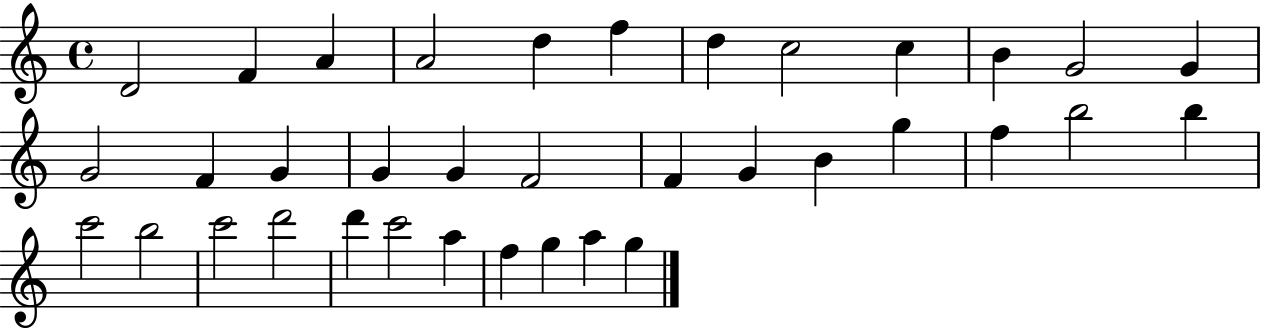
{
  \clef treble
  \time 4/4
  \defaultTimeSignature
  \key c \major
  d'2 f'4 a'4 | a'2 d''4 f''4 | d''4 c''2 c''4 | b'4 g'2 g'4 | \break g'2 f'4 g'4 | g'4 g'4 f'2 | f'4 g'4 b'4 g''4 | f''4 b''2 b''4 | \break c'''2 b''2 | c'''2 d'''2 | d'''4 c'''2 a''4 | f''4 g''4 a''4 g''4 | \break \bar "|."
}